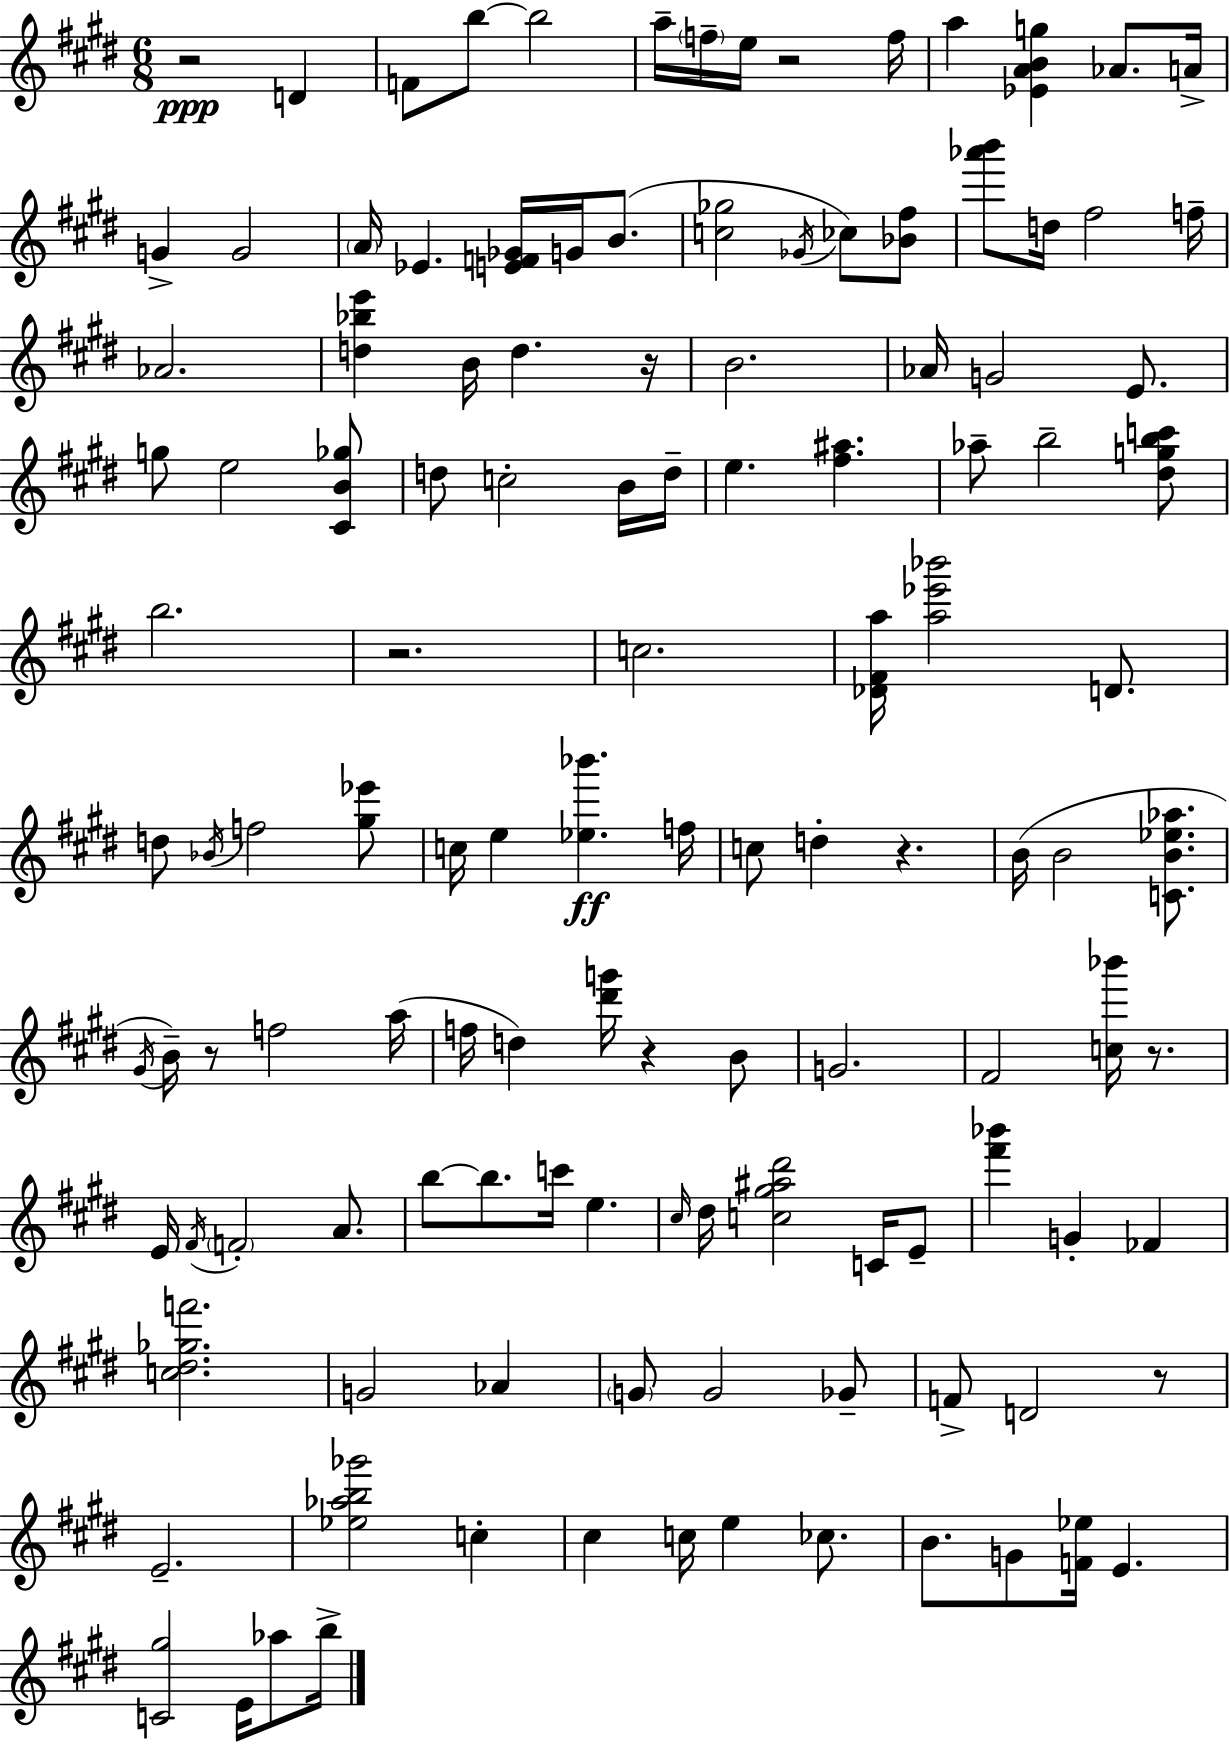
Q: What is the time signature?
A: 6/8